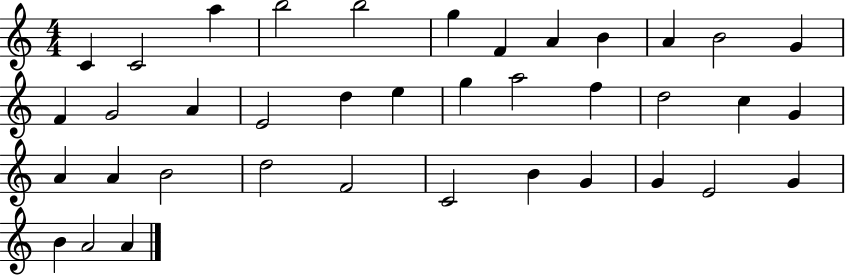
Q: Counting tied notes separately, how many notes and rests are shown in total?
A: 38